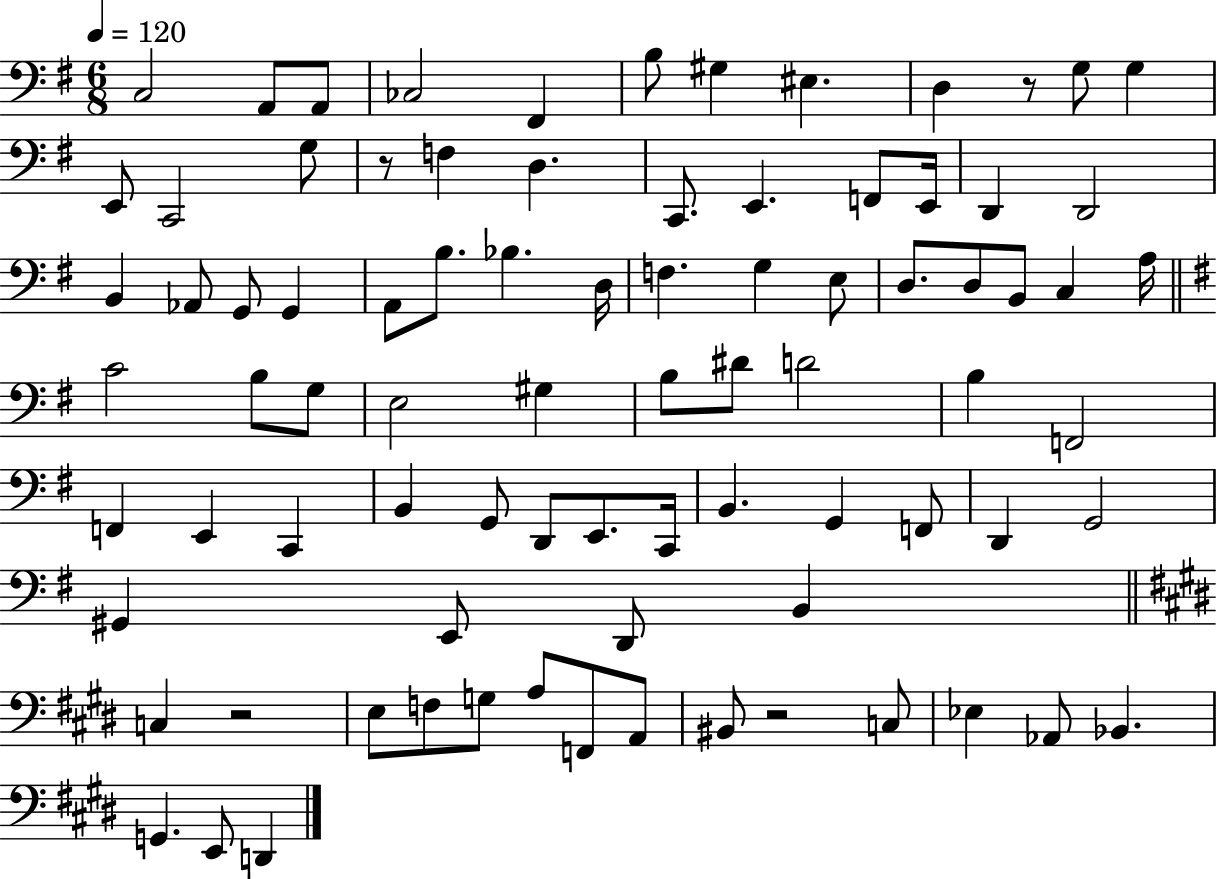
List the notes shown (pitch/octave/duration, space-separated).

C3/h A2/e A2/e Cb3/h F#2/q B3/e G#3/q E#3/q. D3/q R/e G3/e G3/q E2/e C2/h G3/e R/e F3/q D3/q. C2/e. E2/q. F2/e E2/s D2/q D2/h B2/q Ab2/e G2/e G2/q A2/e B3/e. Bb3/q. D3/s F3/q. G3/q E3/e D3/e. D3/e B2/e C3/q A3/s C4/h B3/e G3/e E3/h G#3/q B3/e D#4/e D4/h B3/q F2/h F2/q E2/q C2/q B2/q G2/e D2/e E2/e. C2/s B2/q. G2/q F2/e D2/q G2/h G#2/q E2/e D2/e B2/q C3/q R/h E3/e F3/e G3/e A3/e F2/e A2/e B#2/e R/h C3/e Eb3/q Ab2/e Bb2/q. G2/q. E2/e D2/q